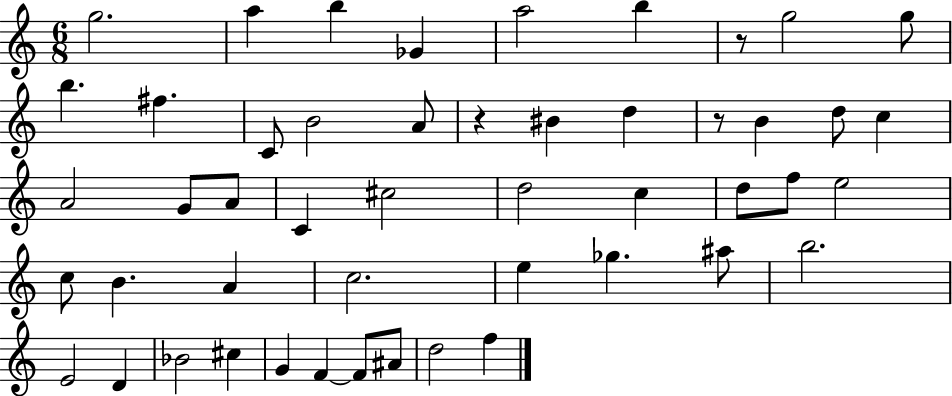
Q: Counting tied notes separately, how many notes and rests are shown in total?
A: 49